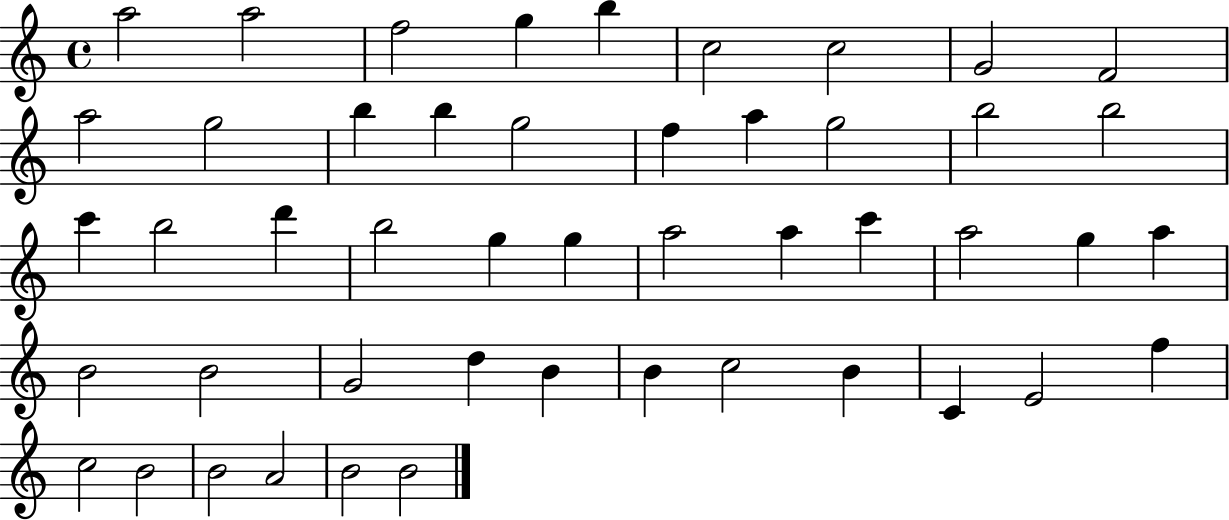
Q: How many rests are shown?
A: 0